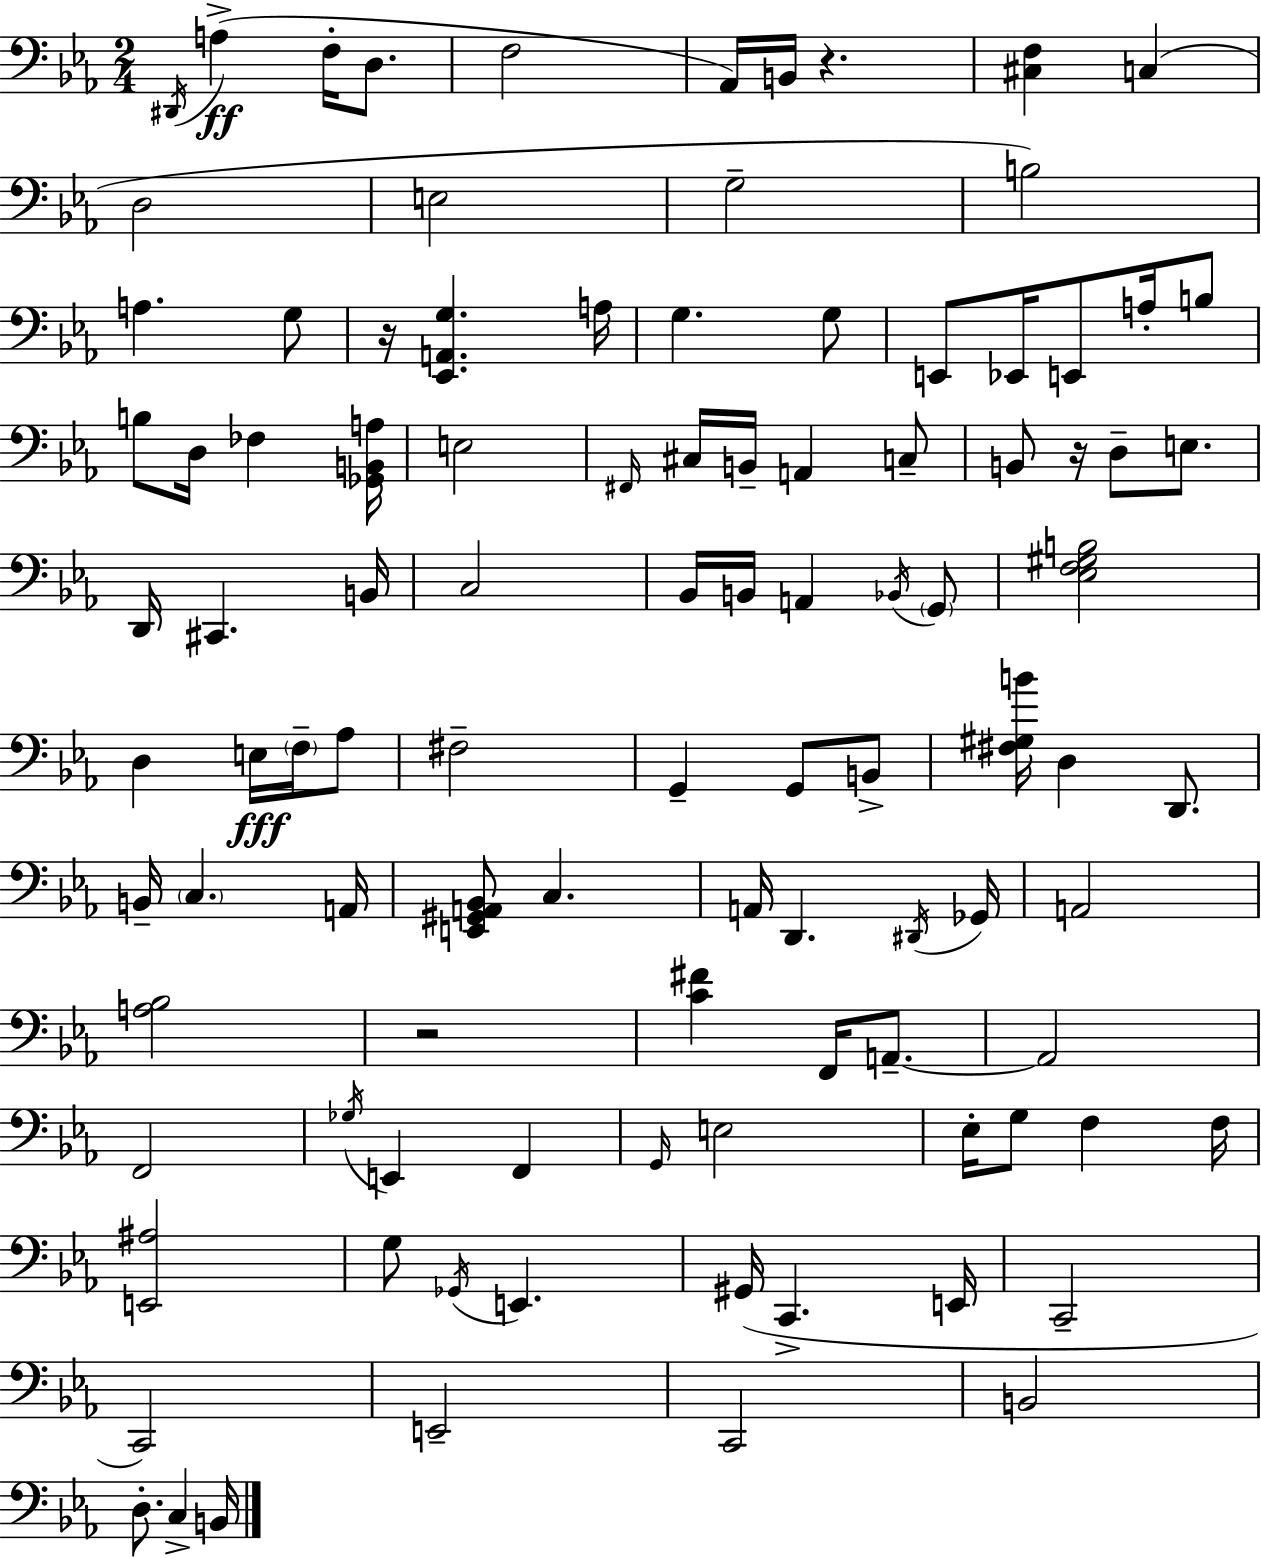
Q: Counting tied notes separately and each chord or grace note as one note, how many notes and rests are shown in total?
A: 102